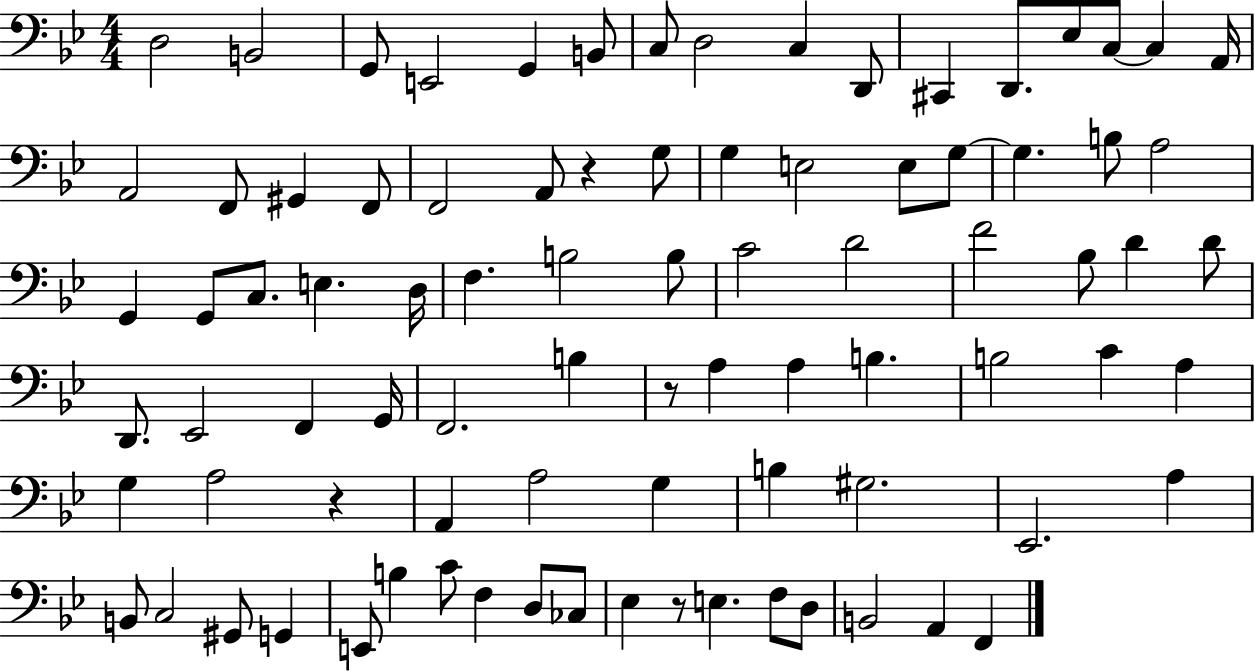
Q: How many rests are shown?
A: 4